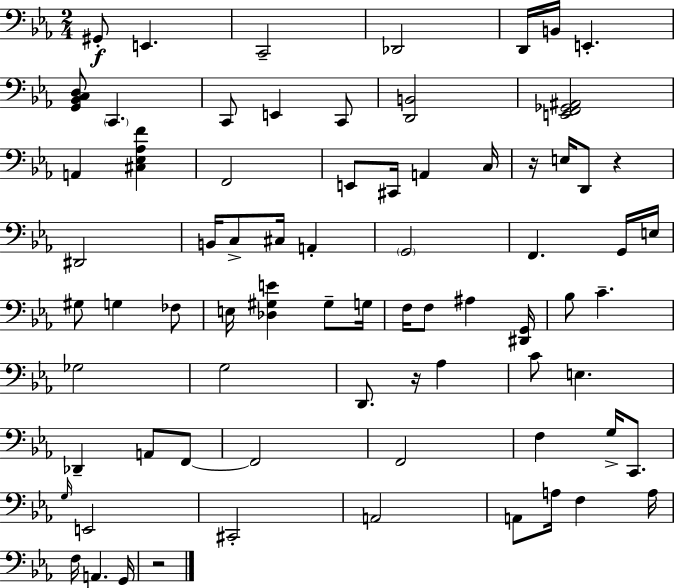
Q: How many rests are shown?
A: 4